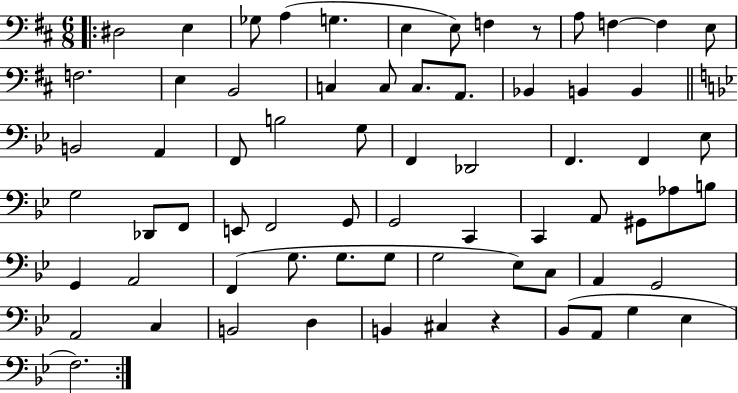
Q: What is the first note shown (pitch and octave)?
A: D#3